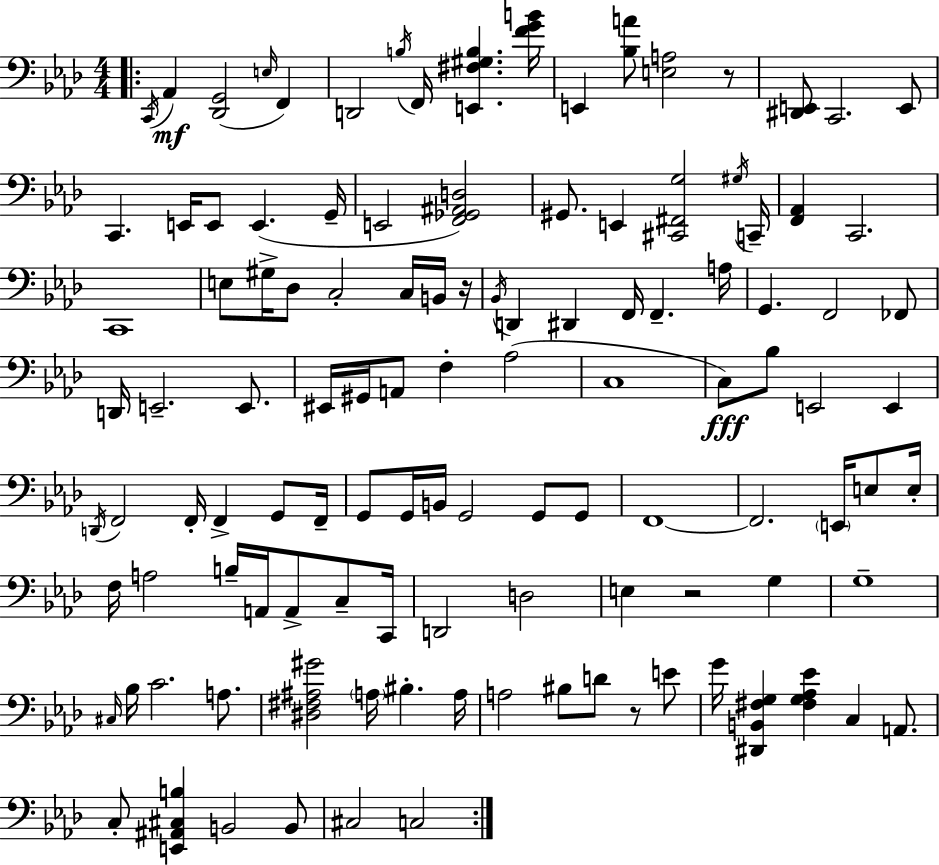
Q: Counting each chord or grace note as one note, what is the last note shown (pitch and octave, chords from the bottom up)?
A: C3